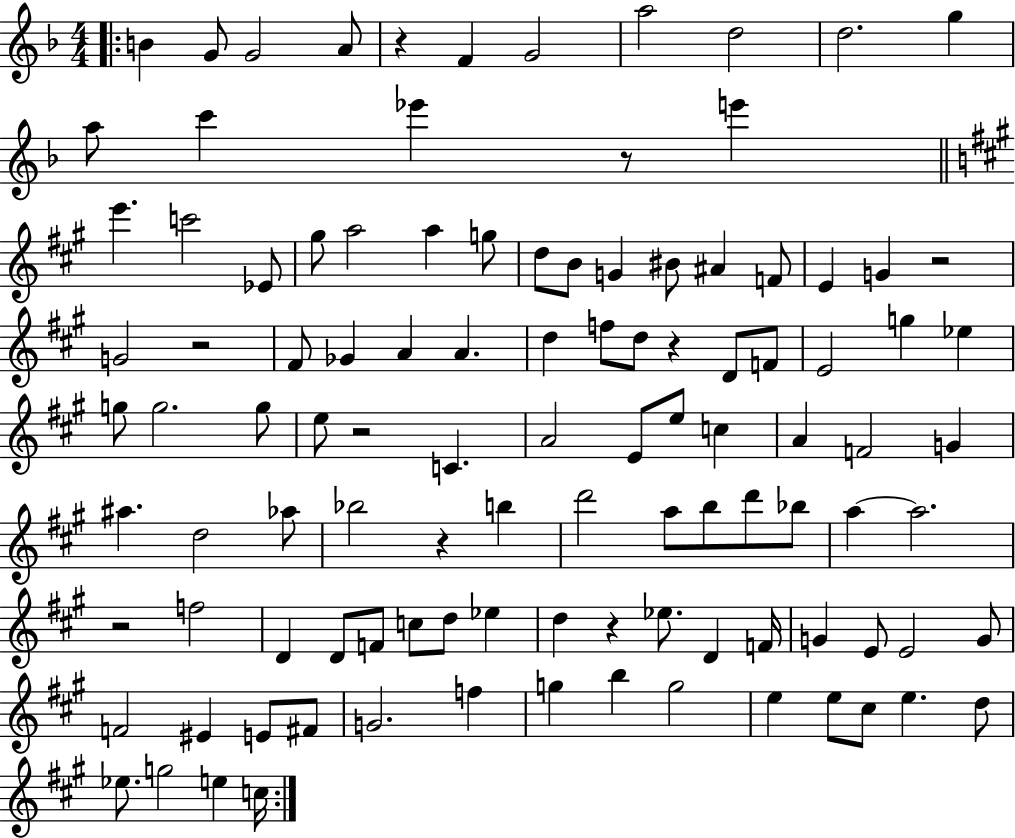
B4/q G4/e G4/h A4/e R/q F4/q G4/h A5/h D5/h D5/h. G5/q A5/e C6/q Eb6/q R/e E6/q E6/q. C6/h Eb4/e G#5/e A5/h A5/q G5/e D5/e B4/e G4/q B#4/e A#4/q F4/e E4/q G4/q R/h G4/h R/h F#4/e Gb4/q A4/q A4/q. D5/q F5/e D5/e R/q D4/e F4/e E4/h G5/q Eb5/q G5/e G5/h. G5/e E5/e R/h C4/q. A4/h E4/e E5/e C5/q A4/q F4/h G4/q A#5/q. D5/h Ab5/e Bb5/h R/q B5/q D6/h A5/e B5/e D6/e Bb5/e A5/q A5/h. R/h F5/h D4/q D4/e F4/e C5/e D5/e Eb5/q D5/q R/q Eb5/e. D4/q F4/s G4/q E4/e E4/h G4/e F4/h E#4/q E4/e F#4/e G4/h. F5/q G5/q B5/q G5/h E5/q E5/e C#5/e E5/q. D5/e Eb5/e. G5/h E5/q C5/s